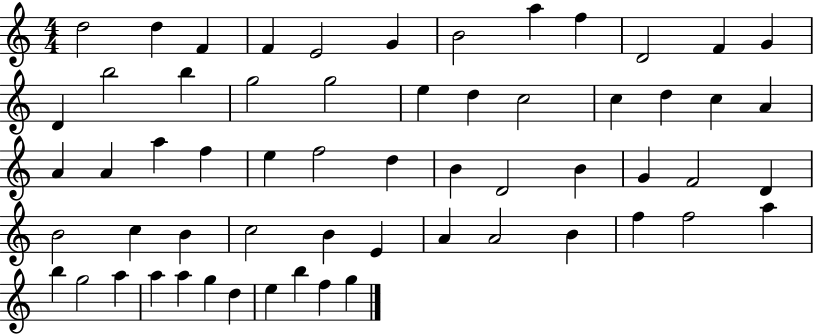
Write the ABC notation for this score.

X:1
T:
M:4/4
L:1/8
K:C
d4 d2 F2 | F2 E4 G2 | B4 a2 f2 | D4 F2 G2 |
D2 b4 b2 | g4 g4 | e2 d2 c4 | c2 d2 c2 A2 |
A2 A2 a2 f2 | e2 f4 d2 | B2 D4 B2 | G2 F4 D2 |
B4 c2 B2 | c4 B2 E2 | A2 A4 B2 | f2 f4 a2 |
b2 g4 a2 | a2 a2 g2 d2 | e2 b2 f2 g2 |]